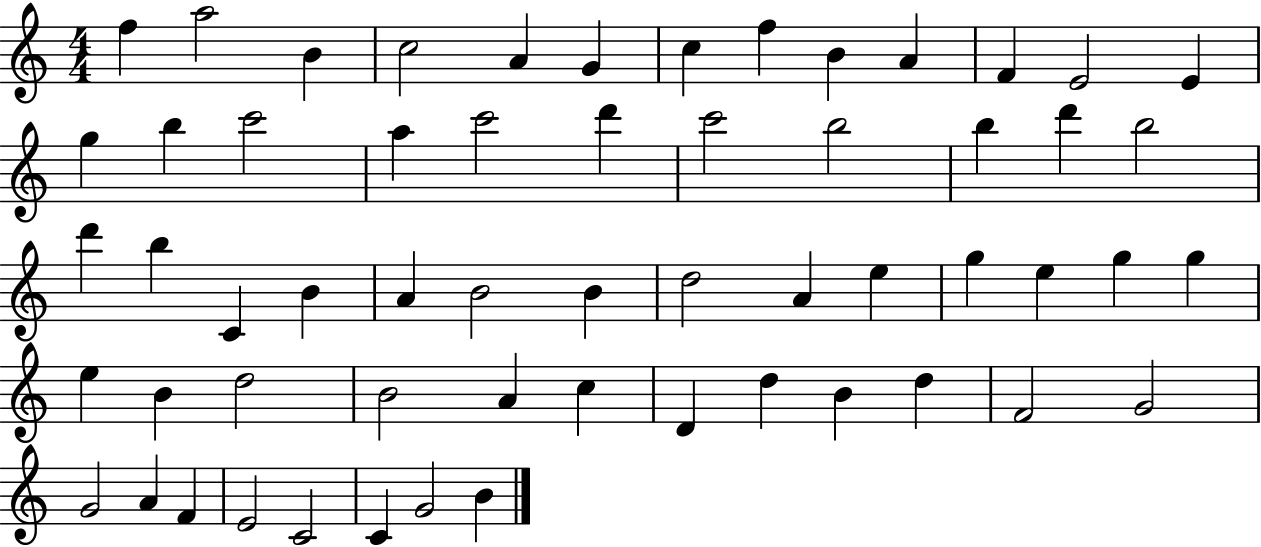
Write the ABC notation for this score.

X:1
T:
M:4/4
L:1/8
K:C
f2 a4 B2 | c4 A2 G2 | c2 f2 B2 A2 | F2 E4 E2 |
g2 b2 c'4 | a2 c'4 d'2 | c'4 b4 | b2 d'2 b4 |
d'2 b2 C2 B2 | A2 B4 B2 | d4 A2 e2 | g2 e2 g2 g2 |
e2 B2 d4 | B4 A2 c2 | D2 d2 B2 d2 | F4 G4 |
G4 A2 F2 | E4 C4 | C2 G4 B2 |]